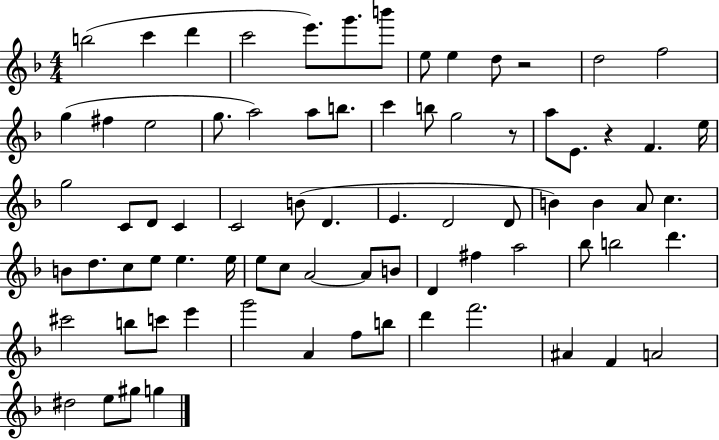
{
  \clef treble
  \numericTimeSignature
  \time 4/4
  \key f \major
  b''2( c'''4 d'''4 | c'''2 e'''8.) g'''8. b'''8 | e''8 e''4 d''8 r2 | d''2 f''2 | \break g''4( fis''4 e''2 | g''8. a''2) a''8 b''8. | c'''4 b''8 g''2 r8 | a''8 e'8. r4 f'4. e''16 | \break g''2 c'8 d'8 c'4 | c'2 b'8( d'4. | e'4. d'2 d'8 | b'4) b'4 a'8 c''4. | \break b'8 d''8. c''8 e''8 e''4. e''16 | e''8 c''8 a'2~ a'8 b'8 | d'4 fis''4 a''2 | bes''8 b''2 d'''4. | \break cis'''2 b''8 c'''8 e'''4 | g'''2 a'4 f''8 b''8 | d'''4 f'''2. | ais'4 f'4 a'2 | \break dis''2 e''8 gis''8 g''4 | \bar "|."
}